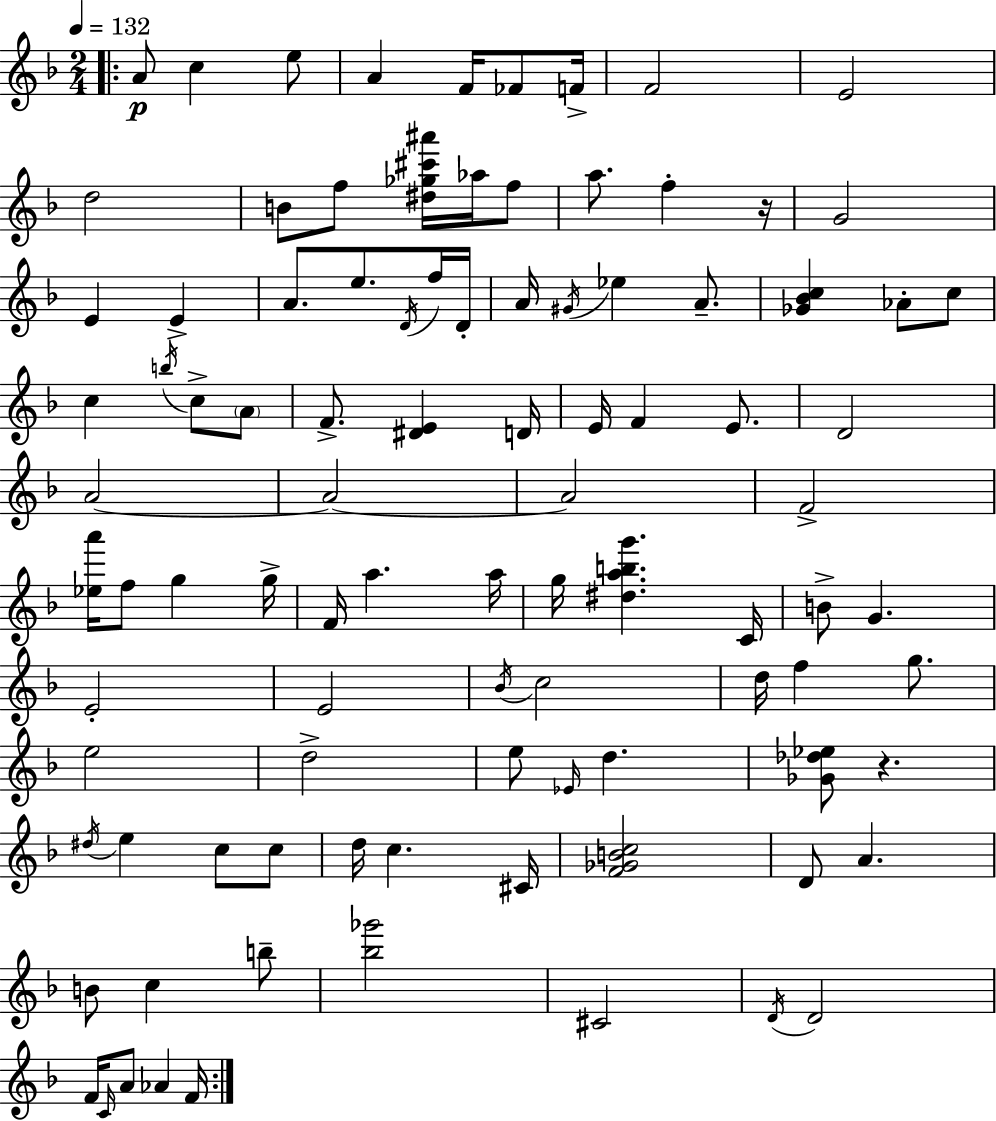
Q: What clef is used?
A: treble